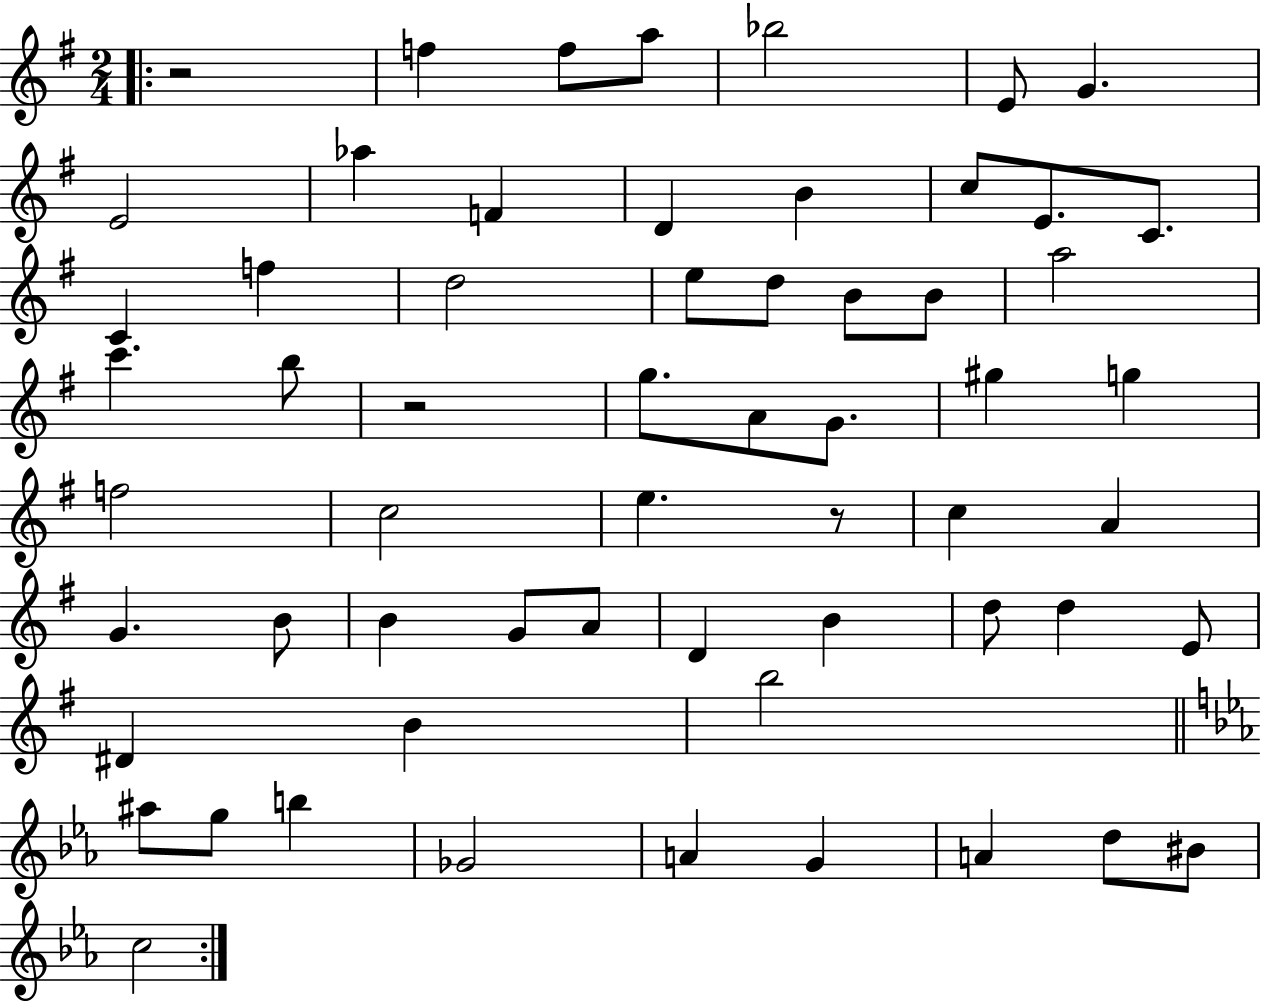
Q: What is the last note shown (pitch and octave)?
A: C5